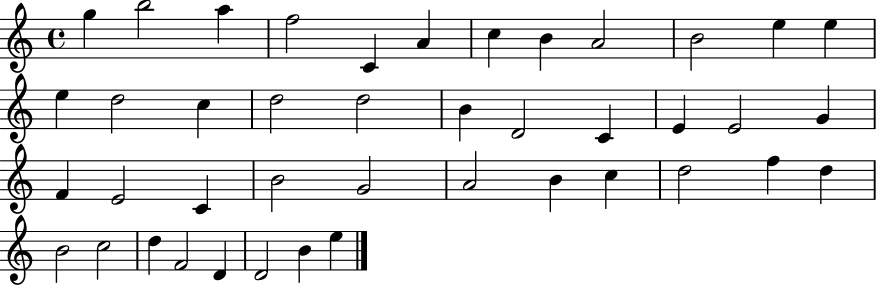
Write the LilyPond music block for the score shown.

{
  \clef treble
  \time 4/4
  \defaultTimeSignature
  \key c \major
  g''4 b''2 a''4 | f''2 c'4 a'4 | c''4 b'4 a'2 | b'2 e''4 e''4 | \break e''4 d''2 c''4 | d''2 d''2 | b'4 d'2 c'4 | e'4 e'2 g'4 | \break f'4 e'2 c'4 | b'2 g'2 | a'2 b'4 c''4 | d''2 f''4 d''4 | \break b'2 c''2 | d''4 f'2 d'4 | d'2 b'4 e''4 | \bar "|."
}